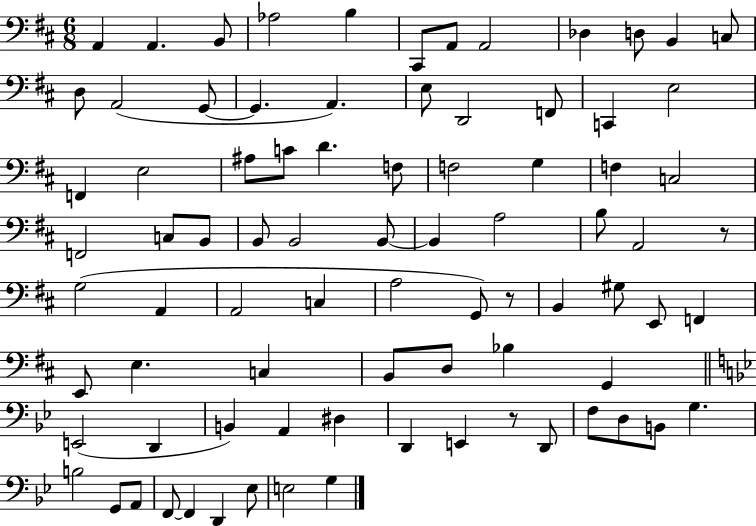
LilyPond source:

{
  \clef bass
  \numericTimeSignature
  \time 6/8
  \key d \major
  a,4 a,4. b,8 | aes2 b4 | cis,8 a,8 a,2 | des4 d8 b,4 c8 | \break d8 a,2( g,8~ | g,4. a,4.) | e8 d,2 f,8 | c,4 e2 | \break f,4 e2 | ais8 c'8 d'4. f8 | f2 g4 | f4 c2 | \break f,2 c8 b,8 | b,8 b,2 b,8~ | b,4 a2 | b8 a,2 r8 | \break g2( a,4 | a,2 c4 | a2 g,8) r8 | b,4 gis8 e,8 f,4 | \break e,8 e4. c4 | b,8 d8 bes4 g,4 | \bar "||" \break \key bes \major e,2( d,4 | b,4) a,4 dis4 | d,4 e,4 r8 d,8 | f8 d8 b,8 g4. | \break b2 g,8 a,8 | f,8~ f,4 d,4 ees8 | e2 g4 | \bar "|."
}